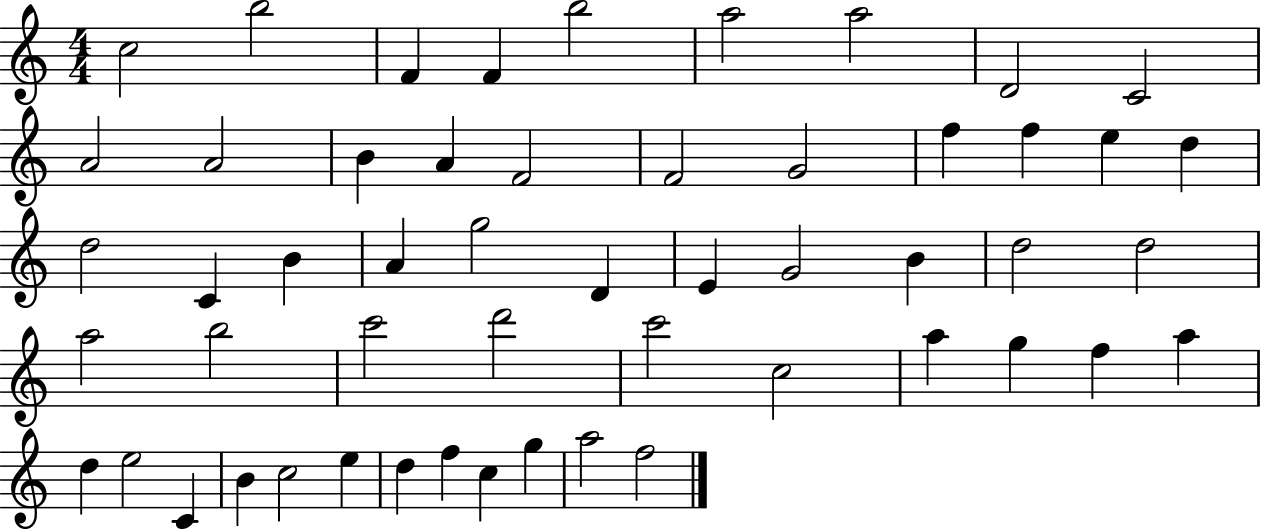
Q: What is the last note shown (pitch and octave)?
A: F5